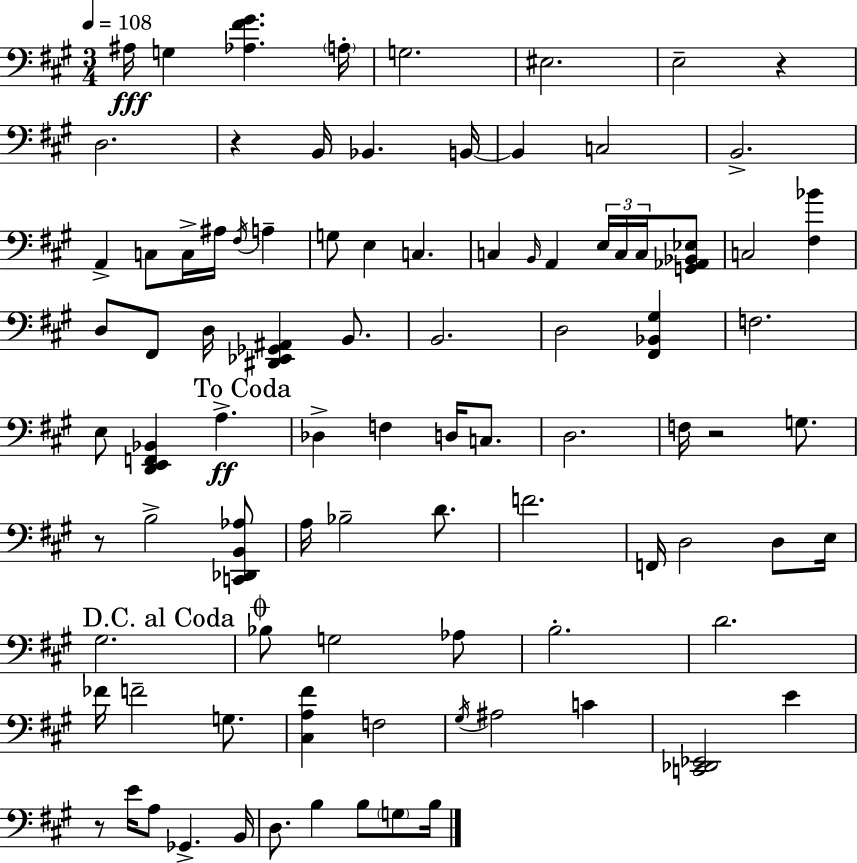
{
  \clef bass
  \numericTimeSignature
  \time 3/4
  \key a \major
  \tempo 4 = 108
  ais16\fff g4 <aes fis' gis'>4. \parenthesize a16-. | g2. | eis2. | e2-- r4 | \break d2. | r4 b,16 bes,4. b,16~ | b,4 c2 | b,2.-> | \break a,4-> c8 c16-> ais16 \acciaccatura { fis16 } a4-- | g8 e4 c4. | c4 \grace { b,16 } a,4 \tuplet 3/2 { e16 c16 c16 } <g, aes, bes, ees>8 | c2 <fis bes'>4 | \break d8 fis,8 d16 <dis, ees, ges, ais,>4 b,8. | b,2. | d2 <fis, bes, gis>4 | f2. | \break e8 <d, e, f, bes,>4 a4.->\ff | \once \override Score.RehearsalMark.break-visibility = #begin-of-line-invisible \once \override Score.RehearsalMark.self-alignment-X = #RIGHT \mark "To Coda" des4-> f4 d16 c8. | d2. | f16 r2 g8. | \break r8 b2-> <c, des, b, aes>8 | a16 bes2-- d'8. | f'2. | f,16 d2 d8 e16 | \break gis2. | \once \override Score.RehearsalMark.break-visibility = #begin-of-line-invisible \once \override Score.RehearsalMark.self-alignment-X = #RIGHT \mark "D.C. al Coda" <>^\markup { \musicglyph "scripts.coda" } bes8 g2 aes8 | b2.-. | d'2. | \break fes'16 f'2-- g8. | <cis a fis'>4 f2 | \acciaccatura { gis16 } ais2 c'4 | <c, des, ees,>2 e'4 | \break r8 e'16 a8 ges,4.-> b,16 | d8. b4 b8 \parenthesize g8 b16 | \bar "|."
}